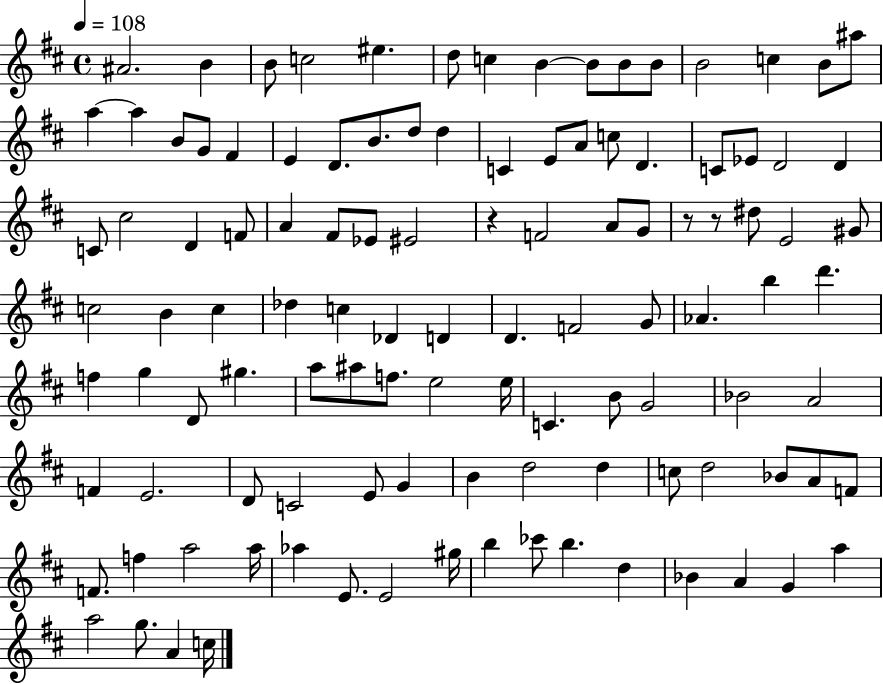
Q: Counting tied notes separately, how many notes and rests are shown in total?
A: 112